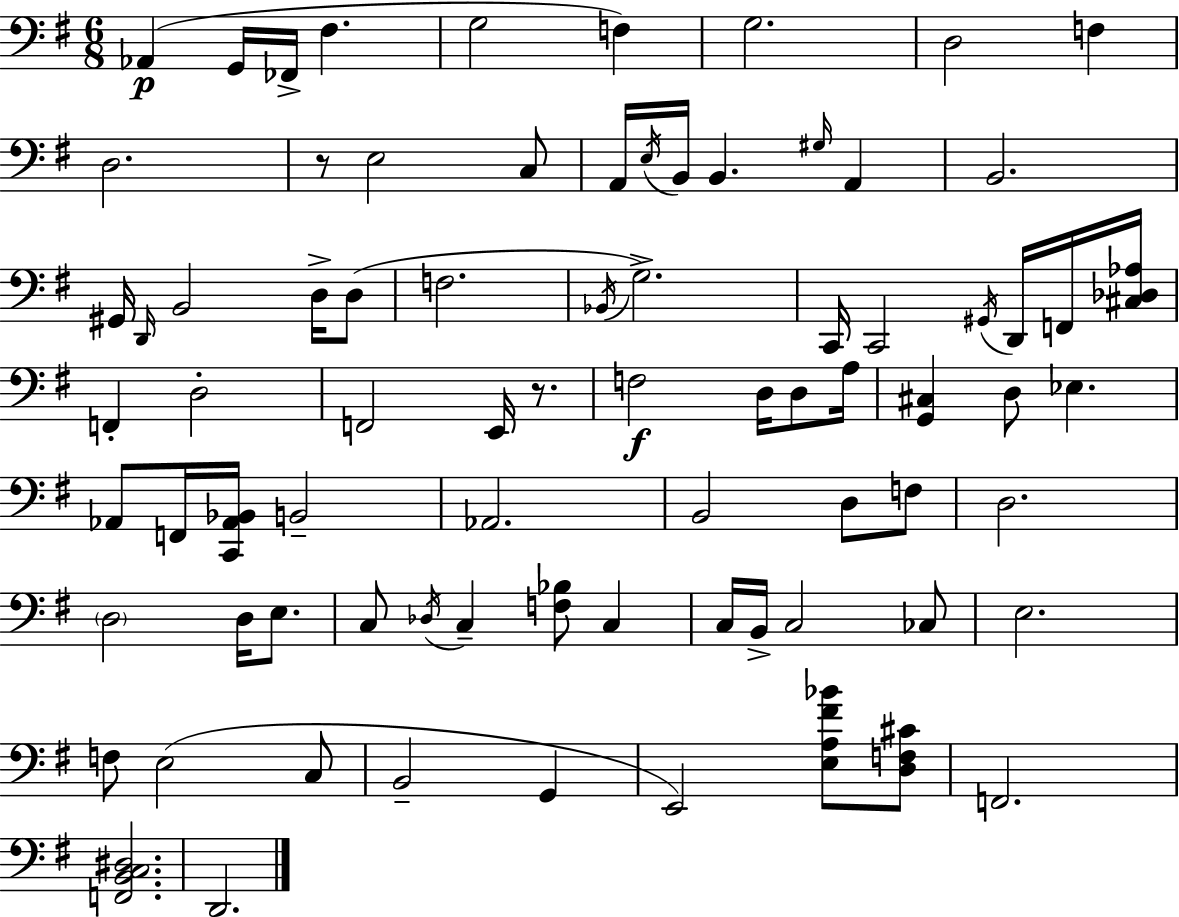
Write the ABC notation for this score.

X:1
T:
M:6/8
L:1/8
K:Em clef=bass
(!p!_A,,2 G,,/2 !accent!_F,,/2 ^F,3 | G,4 =F,2) | G,6 | D,4 =F,2 |
D,6 | z E,4 C, | A,,/2 {/E,/2} B,,/2 B,,3 {^G,/2} A,,2 | B,,6 |
^G,,/2 {D,,/2} B,,4 !accent!D,/2 (D, | =F,6 | {/_B,,/2} !accent!G,6) | C,,/2 C,,4 {/^G,,/2} D,,/2 =F,,/2 [^C,_D,_A,]/2 |
.=F,,2 .D,4 | =F,,4 E,,/2 z3/2 | !f!=F,4 D,/2 D, A,/2 | [G,,^C,]2 D, _E,3 |
_A,, =F,,/2 [C,,_A,,_B,,]/2 !tenuto!=B,,4 | _A,,6 | B,,4 D, =F, | D,6 |
D,4 D,/2 E,3/2 | C, {/_D,/2} !tenuto!C,2 [=F,_B,] C,2 | C,/2 !accent!B,,/2 C,4 _C, | E,6 |
=F, (E,4 C, | !tenuto!B,,4 G,,2 | E,,4) [E,A,F_B] [D,=F,^C] | =F,,6 |
[=F,,B,,C,^D,]6 | D,,6 |]